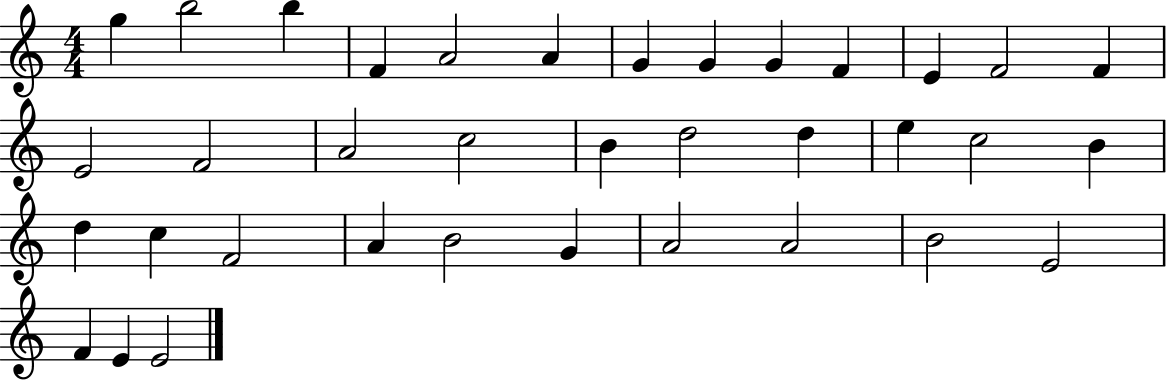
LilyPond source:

{
  \clef treble
  \numericTimeSignature
  \time 4/4
  \key c \major
  g''4 b''2 b''4 | f'4 a'2 a'4 | g'4 g'4 g'4 f'4 | e'4 f'2 f'4 | \break e'2 f'2 | a'2 c''2 | b'4 d''2 d''4 | e''4 c''2 b'4 | \break d''4 c''4 f'2 | a'4 b'2 g'4 | a'2 a'2 | b'2 e'2 | \break f'4 e'4 e'2 | \bar "|."
}